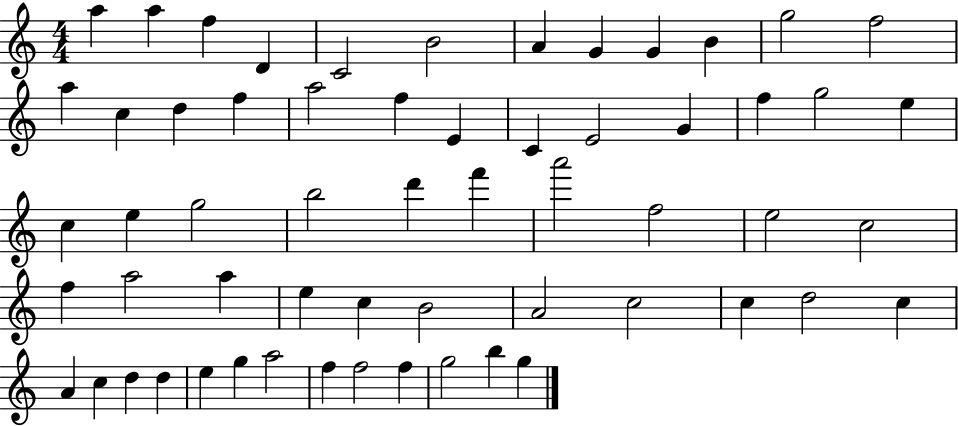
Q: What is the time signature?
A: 4/4